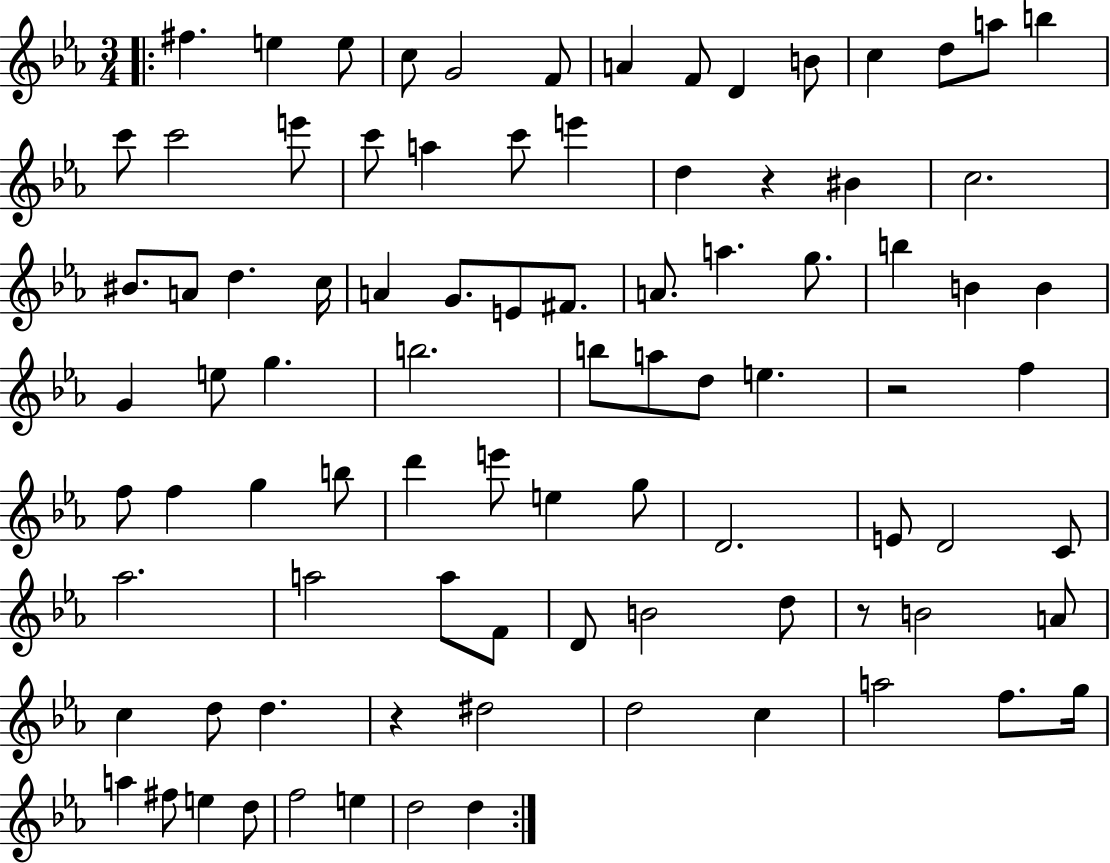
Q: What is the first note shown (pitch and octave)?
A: F#5